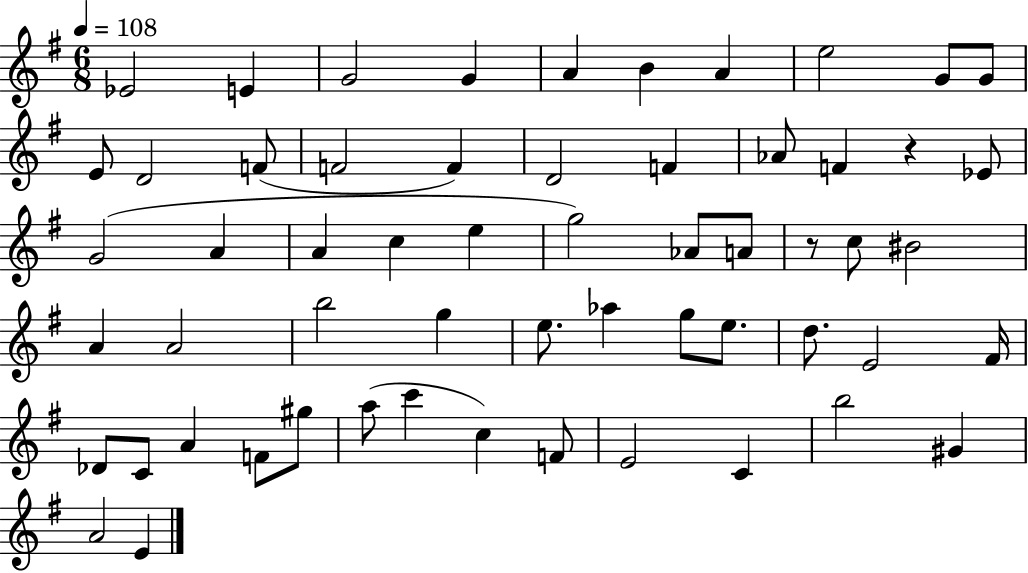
Eb4/h E4/q G4/h G4/q A4/q B4/q A4/q E5/h G4/e G4/e E4/e D4/h F4/e F4/h F4/q D4/h F4/q Ab4/e F4/q R/q Eb4/e G4/h A4/q A4/q C5/q E5/q G5/h Ab4/e A4/e R/e C5/e B#4/h A4/q A4/h B5/h G5/q E5/e. Ab5/q G5/e E5/e. D5/e. E4/h F#4/s Db4/e C4/e A4/q F4/e G#5/e A5/e C6/q C5/q F4/e E4/h C4/q B5/h G#4/q A4/h E4/q